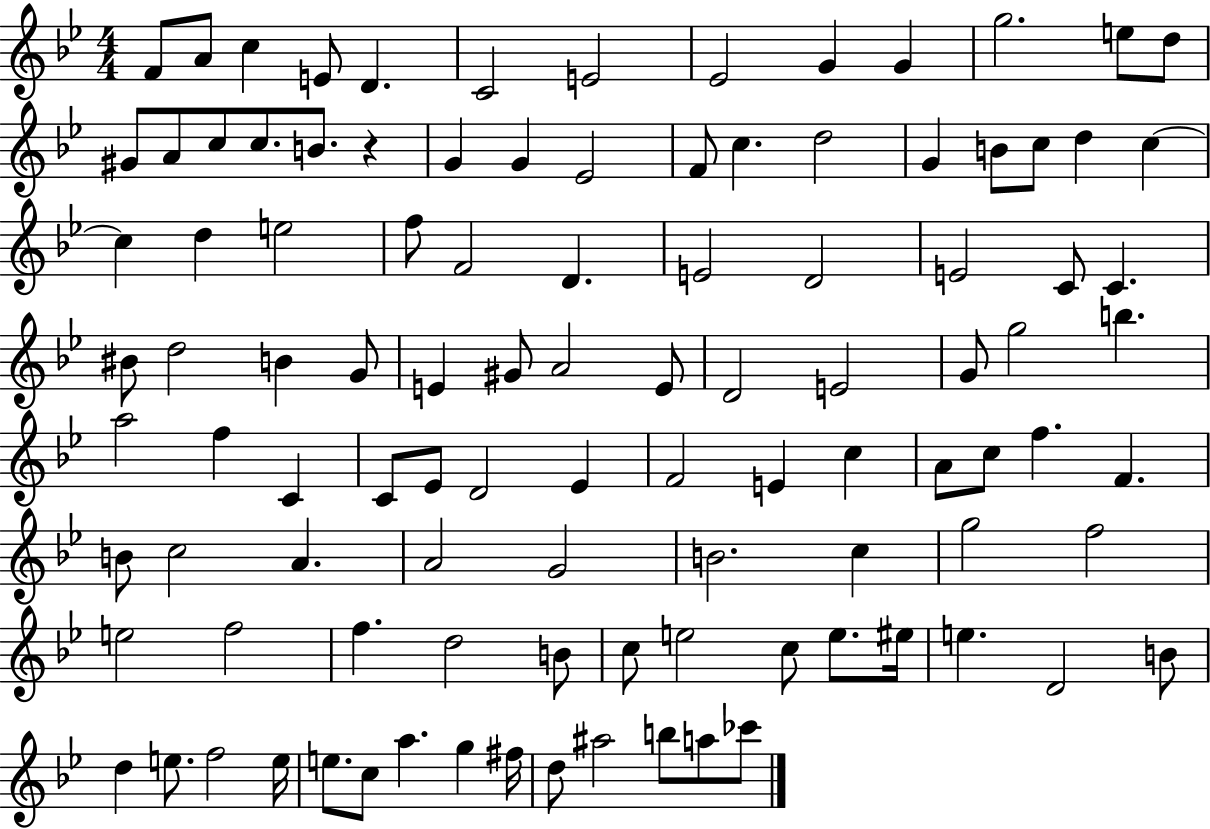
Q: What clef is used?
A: treble